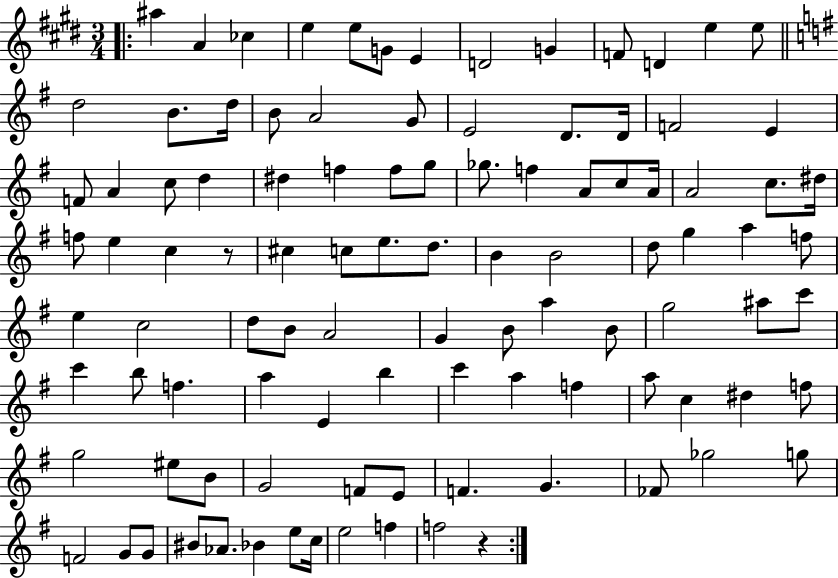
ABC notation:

X:1
T:
M:3/4
L:1/8
K:E
|: ^a2 =A2 _c2 | e2 e =G E2 | =D4 =G2 | =F =D2 e2 e ||
K:Em
d4 B3/2 d/2 | B A4 G | E4 D3/2 D/2 | =F4 E2 |
=F A2 c d2 | ^d2 =f2 =f g | _g3/2 =f2 A c A/2 | A4 c3/2 ^d/2 |
=f e2 c2 z | ^c2 =c e3/2 d3/2 | B2 B4 | d g2 a2 =f |
e2 c4 | d B A4 | G2 B a2 B | g4 ^a c' |
c'2 b =f3 | a2 E2 b2 | c'2 a2 =f2 | a c2 ^d2 =f |
g4 ^e B | G4 =F E | =F3 G3 | _F _g4 =g |
=F4 G G | ^B _A3/2 _B2 e c/2 | e4 =f2 | =f4 z2 :|